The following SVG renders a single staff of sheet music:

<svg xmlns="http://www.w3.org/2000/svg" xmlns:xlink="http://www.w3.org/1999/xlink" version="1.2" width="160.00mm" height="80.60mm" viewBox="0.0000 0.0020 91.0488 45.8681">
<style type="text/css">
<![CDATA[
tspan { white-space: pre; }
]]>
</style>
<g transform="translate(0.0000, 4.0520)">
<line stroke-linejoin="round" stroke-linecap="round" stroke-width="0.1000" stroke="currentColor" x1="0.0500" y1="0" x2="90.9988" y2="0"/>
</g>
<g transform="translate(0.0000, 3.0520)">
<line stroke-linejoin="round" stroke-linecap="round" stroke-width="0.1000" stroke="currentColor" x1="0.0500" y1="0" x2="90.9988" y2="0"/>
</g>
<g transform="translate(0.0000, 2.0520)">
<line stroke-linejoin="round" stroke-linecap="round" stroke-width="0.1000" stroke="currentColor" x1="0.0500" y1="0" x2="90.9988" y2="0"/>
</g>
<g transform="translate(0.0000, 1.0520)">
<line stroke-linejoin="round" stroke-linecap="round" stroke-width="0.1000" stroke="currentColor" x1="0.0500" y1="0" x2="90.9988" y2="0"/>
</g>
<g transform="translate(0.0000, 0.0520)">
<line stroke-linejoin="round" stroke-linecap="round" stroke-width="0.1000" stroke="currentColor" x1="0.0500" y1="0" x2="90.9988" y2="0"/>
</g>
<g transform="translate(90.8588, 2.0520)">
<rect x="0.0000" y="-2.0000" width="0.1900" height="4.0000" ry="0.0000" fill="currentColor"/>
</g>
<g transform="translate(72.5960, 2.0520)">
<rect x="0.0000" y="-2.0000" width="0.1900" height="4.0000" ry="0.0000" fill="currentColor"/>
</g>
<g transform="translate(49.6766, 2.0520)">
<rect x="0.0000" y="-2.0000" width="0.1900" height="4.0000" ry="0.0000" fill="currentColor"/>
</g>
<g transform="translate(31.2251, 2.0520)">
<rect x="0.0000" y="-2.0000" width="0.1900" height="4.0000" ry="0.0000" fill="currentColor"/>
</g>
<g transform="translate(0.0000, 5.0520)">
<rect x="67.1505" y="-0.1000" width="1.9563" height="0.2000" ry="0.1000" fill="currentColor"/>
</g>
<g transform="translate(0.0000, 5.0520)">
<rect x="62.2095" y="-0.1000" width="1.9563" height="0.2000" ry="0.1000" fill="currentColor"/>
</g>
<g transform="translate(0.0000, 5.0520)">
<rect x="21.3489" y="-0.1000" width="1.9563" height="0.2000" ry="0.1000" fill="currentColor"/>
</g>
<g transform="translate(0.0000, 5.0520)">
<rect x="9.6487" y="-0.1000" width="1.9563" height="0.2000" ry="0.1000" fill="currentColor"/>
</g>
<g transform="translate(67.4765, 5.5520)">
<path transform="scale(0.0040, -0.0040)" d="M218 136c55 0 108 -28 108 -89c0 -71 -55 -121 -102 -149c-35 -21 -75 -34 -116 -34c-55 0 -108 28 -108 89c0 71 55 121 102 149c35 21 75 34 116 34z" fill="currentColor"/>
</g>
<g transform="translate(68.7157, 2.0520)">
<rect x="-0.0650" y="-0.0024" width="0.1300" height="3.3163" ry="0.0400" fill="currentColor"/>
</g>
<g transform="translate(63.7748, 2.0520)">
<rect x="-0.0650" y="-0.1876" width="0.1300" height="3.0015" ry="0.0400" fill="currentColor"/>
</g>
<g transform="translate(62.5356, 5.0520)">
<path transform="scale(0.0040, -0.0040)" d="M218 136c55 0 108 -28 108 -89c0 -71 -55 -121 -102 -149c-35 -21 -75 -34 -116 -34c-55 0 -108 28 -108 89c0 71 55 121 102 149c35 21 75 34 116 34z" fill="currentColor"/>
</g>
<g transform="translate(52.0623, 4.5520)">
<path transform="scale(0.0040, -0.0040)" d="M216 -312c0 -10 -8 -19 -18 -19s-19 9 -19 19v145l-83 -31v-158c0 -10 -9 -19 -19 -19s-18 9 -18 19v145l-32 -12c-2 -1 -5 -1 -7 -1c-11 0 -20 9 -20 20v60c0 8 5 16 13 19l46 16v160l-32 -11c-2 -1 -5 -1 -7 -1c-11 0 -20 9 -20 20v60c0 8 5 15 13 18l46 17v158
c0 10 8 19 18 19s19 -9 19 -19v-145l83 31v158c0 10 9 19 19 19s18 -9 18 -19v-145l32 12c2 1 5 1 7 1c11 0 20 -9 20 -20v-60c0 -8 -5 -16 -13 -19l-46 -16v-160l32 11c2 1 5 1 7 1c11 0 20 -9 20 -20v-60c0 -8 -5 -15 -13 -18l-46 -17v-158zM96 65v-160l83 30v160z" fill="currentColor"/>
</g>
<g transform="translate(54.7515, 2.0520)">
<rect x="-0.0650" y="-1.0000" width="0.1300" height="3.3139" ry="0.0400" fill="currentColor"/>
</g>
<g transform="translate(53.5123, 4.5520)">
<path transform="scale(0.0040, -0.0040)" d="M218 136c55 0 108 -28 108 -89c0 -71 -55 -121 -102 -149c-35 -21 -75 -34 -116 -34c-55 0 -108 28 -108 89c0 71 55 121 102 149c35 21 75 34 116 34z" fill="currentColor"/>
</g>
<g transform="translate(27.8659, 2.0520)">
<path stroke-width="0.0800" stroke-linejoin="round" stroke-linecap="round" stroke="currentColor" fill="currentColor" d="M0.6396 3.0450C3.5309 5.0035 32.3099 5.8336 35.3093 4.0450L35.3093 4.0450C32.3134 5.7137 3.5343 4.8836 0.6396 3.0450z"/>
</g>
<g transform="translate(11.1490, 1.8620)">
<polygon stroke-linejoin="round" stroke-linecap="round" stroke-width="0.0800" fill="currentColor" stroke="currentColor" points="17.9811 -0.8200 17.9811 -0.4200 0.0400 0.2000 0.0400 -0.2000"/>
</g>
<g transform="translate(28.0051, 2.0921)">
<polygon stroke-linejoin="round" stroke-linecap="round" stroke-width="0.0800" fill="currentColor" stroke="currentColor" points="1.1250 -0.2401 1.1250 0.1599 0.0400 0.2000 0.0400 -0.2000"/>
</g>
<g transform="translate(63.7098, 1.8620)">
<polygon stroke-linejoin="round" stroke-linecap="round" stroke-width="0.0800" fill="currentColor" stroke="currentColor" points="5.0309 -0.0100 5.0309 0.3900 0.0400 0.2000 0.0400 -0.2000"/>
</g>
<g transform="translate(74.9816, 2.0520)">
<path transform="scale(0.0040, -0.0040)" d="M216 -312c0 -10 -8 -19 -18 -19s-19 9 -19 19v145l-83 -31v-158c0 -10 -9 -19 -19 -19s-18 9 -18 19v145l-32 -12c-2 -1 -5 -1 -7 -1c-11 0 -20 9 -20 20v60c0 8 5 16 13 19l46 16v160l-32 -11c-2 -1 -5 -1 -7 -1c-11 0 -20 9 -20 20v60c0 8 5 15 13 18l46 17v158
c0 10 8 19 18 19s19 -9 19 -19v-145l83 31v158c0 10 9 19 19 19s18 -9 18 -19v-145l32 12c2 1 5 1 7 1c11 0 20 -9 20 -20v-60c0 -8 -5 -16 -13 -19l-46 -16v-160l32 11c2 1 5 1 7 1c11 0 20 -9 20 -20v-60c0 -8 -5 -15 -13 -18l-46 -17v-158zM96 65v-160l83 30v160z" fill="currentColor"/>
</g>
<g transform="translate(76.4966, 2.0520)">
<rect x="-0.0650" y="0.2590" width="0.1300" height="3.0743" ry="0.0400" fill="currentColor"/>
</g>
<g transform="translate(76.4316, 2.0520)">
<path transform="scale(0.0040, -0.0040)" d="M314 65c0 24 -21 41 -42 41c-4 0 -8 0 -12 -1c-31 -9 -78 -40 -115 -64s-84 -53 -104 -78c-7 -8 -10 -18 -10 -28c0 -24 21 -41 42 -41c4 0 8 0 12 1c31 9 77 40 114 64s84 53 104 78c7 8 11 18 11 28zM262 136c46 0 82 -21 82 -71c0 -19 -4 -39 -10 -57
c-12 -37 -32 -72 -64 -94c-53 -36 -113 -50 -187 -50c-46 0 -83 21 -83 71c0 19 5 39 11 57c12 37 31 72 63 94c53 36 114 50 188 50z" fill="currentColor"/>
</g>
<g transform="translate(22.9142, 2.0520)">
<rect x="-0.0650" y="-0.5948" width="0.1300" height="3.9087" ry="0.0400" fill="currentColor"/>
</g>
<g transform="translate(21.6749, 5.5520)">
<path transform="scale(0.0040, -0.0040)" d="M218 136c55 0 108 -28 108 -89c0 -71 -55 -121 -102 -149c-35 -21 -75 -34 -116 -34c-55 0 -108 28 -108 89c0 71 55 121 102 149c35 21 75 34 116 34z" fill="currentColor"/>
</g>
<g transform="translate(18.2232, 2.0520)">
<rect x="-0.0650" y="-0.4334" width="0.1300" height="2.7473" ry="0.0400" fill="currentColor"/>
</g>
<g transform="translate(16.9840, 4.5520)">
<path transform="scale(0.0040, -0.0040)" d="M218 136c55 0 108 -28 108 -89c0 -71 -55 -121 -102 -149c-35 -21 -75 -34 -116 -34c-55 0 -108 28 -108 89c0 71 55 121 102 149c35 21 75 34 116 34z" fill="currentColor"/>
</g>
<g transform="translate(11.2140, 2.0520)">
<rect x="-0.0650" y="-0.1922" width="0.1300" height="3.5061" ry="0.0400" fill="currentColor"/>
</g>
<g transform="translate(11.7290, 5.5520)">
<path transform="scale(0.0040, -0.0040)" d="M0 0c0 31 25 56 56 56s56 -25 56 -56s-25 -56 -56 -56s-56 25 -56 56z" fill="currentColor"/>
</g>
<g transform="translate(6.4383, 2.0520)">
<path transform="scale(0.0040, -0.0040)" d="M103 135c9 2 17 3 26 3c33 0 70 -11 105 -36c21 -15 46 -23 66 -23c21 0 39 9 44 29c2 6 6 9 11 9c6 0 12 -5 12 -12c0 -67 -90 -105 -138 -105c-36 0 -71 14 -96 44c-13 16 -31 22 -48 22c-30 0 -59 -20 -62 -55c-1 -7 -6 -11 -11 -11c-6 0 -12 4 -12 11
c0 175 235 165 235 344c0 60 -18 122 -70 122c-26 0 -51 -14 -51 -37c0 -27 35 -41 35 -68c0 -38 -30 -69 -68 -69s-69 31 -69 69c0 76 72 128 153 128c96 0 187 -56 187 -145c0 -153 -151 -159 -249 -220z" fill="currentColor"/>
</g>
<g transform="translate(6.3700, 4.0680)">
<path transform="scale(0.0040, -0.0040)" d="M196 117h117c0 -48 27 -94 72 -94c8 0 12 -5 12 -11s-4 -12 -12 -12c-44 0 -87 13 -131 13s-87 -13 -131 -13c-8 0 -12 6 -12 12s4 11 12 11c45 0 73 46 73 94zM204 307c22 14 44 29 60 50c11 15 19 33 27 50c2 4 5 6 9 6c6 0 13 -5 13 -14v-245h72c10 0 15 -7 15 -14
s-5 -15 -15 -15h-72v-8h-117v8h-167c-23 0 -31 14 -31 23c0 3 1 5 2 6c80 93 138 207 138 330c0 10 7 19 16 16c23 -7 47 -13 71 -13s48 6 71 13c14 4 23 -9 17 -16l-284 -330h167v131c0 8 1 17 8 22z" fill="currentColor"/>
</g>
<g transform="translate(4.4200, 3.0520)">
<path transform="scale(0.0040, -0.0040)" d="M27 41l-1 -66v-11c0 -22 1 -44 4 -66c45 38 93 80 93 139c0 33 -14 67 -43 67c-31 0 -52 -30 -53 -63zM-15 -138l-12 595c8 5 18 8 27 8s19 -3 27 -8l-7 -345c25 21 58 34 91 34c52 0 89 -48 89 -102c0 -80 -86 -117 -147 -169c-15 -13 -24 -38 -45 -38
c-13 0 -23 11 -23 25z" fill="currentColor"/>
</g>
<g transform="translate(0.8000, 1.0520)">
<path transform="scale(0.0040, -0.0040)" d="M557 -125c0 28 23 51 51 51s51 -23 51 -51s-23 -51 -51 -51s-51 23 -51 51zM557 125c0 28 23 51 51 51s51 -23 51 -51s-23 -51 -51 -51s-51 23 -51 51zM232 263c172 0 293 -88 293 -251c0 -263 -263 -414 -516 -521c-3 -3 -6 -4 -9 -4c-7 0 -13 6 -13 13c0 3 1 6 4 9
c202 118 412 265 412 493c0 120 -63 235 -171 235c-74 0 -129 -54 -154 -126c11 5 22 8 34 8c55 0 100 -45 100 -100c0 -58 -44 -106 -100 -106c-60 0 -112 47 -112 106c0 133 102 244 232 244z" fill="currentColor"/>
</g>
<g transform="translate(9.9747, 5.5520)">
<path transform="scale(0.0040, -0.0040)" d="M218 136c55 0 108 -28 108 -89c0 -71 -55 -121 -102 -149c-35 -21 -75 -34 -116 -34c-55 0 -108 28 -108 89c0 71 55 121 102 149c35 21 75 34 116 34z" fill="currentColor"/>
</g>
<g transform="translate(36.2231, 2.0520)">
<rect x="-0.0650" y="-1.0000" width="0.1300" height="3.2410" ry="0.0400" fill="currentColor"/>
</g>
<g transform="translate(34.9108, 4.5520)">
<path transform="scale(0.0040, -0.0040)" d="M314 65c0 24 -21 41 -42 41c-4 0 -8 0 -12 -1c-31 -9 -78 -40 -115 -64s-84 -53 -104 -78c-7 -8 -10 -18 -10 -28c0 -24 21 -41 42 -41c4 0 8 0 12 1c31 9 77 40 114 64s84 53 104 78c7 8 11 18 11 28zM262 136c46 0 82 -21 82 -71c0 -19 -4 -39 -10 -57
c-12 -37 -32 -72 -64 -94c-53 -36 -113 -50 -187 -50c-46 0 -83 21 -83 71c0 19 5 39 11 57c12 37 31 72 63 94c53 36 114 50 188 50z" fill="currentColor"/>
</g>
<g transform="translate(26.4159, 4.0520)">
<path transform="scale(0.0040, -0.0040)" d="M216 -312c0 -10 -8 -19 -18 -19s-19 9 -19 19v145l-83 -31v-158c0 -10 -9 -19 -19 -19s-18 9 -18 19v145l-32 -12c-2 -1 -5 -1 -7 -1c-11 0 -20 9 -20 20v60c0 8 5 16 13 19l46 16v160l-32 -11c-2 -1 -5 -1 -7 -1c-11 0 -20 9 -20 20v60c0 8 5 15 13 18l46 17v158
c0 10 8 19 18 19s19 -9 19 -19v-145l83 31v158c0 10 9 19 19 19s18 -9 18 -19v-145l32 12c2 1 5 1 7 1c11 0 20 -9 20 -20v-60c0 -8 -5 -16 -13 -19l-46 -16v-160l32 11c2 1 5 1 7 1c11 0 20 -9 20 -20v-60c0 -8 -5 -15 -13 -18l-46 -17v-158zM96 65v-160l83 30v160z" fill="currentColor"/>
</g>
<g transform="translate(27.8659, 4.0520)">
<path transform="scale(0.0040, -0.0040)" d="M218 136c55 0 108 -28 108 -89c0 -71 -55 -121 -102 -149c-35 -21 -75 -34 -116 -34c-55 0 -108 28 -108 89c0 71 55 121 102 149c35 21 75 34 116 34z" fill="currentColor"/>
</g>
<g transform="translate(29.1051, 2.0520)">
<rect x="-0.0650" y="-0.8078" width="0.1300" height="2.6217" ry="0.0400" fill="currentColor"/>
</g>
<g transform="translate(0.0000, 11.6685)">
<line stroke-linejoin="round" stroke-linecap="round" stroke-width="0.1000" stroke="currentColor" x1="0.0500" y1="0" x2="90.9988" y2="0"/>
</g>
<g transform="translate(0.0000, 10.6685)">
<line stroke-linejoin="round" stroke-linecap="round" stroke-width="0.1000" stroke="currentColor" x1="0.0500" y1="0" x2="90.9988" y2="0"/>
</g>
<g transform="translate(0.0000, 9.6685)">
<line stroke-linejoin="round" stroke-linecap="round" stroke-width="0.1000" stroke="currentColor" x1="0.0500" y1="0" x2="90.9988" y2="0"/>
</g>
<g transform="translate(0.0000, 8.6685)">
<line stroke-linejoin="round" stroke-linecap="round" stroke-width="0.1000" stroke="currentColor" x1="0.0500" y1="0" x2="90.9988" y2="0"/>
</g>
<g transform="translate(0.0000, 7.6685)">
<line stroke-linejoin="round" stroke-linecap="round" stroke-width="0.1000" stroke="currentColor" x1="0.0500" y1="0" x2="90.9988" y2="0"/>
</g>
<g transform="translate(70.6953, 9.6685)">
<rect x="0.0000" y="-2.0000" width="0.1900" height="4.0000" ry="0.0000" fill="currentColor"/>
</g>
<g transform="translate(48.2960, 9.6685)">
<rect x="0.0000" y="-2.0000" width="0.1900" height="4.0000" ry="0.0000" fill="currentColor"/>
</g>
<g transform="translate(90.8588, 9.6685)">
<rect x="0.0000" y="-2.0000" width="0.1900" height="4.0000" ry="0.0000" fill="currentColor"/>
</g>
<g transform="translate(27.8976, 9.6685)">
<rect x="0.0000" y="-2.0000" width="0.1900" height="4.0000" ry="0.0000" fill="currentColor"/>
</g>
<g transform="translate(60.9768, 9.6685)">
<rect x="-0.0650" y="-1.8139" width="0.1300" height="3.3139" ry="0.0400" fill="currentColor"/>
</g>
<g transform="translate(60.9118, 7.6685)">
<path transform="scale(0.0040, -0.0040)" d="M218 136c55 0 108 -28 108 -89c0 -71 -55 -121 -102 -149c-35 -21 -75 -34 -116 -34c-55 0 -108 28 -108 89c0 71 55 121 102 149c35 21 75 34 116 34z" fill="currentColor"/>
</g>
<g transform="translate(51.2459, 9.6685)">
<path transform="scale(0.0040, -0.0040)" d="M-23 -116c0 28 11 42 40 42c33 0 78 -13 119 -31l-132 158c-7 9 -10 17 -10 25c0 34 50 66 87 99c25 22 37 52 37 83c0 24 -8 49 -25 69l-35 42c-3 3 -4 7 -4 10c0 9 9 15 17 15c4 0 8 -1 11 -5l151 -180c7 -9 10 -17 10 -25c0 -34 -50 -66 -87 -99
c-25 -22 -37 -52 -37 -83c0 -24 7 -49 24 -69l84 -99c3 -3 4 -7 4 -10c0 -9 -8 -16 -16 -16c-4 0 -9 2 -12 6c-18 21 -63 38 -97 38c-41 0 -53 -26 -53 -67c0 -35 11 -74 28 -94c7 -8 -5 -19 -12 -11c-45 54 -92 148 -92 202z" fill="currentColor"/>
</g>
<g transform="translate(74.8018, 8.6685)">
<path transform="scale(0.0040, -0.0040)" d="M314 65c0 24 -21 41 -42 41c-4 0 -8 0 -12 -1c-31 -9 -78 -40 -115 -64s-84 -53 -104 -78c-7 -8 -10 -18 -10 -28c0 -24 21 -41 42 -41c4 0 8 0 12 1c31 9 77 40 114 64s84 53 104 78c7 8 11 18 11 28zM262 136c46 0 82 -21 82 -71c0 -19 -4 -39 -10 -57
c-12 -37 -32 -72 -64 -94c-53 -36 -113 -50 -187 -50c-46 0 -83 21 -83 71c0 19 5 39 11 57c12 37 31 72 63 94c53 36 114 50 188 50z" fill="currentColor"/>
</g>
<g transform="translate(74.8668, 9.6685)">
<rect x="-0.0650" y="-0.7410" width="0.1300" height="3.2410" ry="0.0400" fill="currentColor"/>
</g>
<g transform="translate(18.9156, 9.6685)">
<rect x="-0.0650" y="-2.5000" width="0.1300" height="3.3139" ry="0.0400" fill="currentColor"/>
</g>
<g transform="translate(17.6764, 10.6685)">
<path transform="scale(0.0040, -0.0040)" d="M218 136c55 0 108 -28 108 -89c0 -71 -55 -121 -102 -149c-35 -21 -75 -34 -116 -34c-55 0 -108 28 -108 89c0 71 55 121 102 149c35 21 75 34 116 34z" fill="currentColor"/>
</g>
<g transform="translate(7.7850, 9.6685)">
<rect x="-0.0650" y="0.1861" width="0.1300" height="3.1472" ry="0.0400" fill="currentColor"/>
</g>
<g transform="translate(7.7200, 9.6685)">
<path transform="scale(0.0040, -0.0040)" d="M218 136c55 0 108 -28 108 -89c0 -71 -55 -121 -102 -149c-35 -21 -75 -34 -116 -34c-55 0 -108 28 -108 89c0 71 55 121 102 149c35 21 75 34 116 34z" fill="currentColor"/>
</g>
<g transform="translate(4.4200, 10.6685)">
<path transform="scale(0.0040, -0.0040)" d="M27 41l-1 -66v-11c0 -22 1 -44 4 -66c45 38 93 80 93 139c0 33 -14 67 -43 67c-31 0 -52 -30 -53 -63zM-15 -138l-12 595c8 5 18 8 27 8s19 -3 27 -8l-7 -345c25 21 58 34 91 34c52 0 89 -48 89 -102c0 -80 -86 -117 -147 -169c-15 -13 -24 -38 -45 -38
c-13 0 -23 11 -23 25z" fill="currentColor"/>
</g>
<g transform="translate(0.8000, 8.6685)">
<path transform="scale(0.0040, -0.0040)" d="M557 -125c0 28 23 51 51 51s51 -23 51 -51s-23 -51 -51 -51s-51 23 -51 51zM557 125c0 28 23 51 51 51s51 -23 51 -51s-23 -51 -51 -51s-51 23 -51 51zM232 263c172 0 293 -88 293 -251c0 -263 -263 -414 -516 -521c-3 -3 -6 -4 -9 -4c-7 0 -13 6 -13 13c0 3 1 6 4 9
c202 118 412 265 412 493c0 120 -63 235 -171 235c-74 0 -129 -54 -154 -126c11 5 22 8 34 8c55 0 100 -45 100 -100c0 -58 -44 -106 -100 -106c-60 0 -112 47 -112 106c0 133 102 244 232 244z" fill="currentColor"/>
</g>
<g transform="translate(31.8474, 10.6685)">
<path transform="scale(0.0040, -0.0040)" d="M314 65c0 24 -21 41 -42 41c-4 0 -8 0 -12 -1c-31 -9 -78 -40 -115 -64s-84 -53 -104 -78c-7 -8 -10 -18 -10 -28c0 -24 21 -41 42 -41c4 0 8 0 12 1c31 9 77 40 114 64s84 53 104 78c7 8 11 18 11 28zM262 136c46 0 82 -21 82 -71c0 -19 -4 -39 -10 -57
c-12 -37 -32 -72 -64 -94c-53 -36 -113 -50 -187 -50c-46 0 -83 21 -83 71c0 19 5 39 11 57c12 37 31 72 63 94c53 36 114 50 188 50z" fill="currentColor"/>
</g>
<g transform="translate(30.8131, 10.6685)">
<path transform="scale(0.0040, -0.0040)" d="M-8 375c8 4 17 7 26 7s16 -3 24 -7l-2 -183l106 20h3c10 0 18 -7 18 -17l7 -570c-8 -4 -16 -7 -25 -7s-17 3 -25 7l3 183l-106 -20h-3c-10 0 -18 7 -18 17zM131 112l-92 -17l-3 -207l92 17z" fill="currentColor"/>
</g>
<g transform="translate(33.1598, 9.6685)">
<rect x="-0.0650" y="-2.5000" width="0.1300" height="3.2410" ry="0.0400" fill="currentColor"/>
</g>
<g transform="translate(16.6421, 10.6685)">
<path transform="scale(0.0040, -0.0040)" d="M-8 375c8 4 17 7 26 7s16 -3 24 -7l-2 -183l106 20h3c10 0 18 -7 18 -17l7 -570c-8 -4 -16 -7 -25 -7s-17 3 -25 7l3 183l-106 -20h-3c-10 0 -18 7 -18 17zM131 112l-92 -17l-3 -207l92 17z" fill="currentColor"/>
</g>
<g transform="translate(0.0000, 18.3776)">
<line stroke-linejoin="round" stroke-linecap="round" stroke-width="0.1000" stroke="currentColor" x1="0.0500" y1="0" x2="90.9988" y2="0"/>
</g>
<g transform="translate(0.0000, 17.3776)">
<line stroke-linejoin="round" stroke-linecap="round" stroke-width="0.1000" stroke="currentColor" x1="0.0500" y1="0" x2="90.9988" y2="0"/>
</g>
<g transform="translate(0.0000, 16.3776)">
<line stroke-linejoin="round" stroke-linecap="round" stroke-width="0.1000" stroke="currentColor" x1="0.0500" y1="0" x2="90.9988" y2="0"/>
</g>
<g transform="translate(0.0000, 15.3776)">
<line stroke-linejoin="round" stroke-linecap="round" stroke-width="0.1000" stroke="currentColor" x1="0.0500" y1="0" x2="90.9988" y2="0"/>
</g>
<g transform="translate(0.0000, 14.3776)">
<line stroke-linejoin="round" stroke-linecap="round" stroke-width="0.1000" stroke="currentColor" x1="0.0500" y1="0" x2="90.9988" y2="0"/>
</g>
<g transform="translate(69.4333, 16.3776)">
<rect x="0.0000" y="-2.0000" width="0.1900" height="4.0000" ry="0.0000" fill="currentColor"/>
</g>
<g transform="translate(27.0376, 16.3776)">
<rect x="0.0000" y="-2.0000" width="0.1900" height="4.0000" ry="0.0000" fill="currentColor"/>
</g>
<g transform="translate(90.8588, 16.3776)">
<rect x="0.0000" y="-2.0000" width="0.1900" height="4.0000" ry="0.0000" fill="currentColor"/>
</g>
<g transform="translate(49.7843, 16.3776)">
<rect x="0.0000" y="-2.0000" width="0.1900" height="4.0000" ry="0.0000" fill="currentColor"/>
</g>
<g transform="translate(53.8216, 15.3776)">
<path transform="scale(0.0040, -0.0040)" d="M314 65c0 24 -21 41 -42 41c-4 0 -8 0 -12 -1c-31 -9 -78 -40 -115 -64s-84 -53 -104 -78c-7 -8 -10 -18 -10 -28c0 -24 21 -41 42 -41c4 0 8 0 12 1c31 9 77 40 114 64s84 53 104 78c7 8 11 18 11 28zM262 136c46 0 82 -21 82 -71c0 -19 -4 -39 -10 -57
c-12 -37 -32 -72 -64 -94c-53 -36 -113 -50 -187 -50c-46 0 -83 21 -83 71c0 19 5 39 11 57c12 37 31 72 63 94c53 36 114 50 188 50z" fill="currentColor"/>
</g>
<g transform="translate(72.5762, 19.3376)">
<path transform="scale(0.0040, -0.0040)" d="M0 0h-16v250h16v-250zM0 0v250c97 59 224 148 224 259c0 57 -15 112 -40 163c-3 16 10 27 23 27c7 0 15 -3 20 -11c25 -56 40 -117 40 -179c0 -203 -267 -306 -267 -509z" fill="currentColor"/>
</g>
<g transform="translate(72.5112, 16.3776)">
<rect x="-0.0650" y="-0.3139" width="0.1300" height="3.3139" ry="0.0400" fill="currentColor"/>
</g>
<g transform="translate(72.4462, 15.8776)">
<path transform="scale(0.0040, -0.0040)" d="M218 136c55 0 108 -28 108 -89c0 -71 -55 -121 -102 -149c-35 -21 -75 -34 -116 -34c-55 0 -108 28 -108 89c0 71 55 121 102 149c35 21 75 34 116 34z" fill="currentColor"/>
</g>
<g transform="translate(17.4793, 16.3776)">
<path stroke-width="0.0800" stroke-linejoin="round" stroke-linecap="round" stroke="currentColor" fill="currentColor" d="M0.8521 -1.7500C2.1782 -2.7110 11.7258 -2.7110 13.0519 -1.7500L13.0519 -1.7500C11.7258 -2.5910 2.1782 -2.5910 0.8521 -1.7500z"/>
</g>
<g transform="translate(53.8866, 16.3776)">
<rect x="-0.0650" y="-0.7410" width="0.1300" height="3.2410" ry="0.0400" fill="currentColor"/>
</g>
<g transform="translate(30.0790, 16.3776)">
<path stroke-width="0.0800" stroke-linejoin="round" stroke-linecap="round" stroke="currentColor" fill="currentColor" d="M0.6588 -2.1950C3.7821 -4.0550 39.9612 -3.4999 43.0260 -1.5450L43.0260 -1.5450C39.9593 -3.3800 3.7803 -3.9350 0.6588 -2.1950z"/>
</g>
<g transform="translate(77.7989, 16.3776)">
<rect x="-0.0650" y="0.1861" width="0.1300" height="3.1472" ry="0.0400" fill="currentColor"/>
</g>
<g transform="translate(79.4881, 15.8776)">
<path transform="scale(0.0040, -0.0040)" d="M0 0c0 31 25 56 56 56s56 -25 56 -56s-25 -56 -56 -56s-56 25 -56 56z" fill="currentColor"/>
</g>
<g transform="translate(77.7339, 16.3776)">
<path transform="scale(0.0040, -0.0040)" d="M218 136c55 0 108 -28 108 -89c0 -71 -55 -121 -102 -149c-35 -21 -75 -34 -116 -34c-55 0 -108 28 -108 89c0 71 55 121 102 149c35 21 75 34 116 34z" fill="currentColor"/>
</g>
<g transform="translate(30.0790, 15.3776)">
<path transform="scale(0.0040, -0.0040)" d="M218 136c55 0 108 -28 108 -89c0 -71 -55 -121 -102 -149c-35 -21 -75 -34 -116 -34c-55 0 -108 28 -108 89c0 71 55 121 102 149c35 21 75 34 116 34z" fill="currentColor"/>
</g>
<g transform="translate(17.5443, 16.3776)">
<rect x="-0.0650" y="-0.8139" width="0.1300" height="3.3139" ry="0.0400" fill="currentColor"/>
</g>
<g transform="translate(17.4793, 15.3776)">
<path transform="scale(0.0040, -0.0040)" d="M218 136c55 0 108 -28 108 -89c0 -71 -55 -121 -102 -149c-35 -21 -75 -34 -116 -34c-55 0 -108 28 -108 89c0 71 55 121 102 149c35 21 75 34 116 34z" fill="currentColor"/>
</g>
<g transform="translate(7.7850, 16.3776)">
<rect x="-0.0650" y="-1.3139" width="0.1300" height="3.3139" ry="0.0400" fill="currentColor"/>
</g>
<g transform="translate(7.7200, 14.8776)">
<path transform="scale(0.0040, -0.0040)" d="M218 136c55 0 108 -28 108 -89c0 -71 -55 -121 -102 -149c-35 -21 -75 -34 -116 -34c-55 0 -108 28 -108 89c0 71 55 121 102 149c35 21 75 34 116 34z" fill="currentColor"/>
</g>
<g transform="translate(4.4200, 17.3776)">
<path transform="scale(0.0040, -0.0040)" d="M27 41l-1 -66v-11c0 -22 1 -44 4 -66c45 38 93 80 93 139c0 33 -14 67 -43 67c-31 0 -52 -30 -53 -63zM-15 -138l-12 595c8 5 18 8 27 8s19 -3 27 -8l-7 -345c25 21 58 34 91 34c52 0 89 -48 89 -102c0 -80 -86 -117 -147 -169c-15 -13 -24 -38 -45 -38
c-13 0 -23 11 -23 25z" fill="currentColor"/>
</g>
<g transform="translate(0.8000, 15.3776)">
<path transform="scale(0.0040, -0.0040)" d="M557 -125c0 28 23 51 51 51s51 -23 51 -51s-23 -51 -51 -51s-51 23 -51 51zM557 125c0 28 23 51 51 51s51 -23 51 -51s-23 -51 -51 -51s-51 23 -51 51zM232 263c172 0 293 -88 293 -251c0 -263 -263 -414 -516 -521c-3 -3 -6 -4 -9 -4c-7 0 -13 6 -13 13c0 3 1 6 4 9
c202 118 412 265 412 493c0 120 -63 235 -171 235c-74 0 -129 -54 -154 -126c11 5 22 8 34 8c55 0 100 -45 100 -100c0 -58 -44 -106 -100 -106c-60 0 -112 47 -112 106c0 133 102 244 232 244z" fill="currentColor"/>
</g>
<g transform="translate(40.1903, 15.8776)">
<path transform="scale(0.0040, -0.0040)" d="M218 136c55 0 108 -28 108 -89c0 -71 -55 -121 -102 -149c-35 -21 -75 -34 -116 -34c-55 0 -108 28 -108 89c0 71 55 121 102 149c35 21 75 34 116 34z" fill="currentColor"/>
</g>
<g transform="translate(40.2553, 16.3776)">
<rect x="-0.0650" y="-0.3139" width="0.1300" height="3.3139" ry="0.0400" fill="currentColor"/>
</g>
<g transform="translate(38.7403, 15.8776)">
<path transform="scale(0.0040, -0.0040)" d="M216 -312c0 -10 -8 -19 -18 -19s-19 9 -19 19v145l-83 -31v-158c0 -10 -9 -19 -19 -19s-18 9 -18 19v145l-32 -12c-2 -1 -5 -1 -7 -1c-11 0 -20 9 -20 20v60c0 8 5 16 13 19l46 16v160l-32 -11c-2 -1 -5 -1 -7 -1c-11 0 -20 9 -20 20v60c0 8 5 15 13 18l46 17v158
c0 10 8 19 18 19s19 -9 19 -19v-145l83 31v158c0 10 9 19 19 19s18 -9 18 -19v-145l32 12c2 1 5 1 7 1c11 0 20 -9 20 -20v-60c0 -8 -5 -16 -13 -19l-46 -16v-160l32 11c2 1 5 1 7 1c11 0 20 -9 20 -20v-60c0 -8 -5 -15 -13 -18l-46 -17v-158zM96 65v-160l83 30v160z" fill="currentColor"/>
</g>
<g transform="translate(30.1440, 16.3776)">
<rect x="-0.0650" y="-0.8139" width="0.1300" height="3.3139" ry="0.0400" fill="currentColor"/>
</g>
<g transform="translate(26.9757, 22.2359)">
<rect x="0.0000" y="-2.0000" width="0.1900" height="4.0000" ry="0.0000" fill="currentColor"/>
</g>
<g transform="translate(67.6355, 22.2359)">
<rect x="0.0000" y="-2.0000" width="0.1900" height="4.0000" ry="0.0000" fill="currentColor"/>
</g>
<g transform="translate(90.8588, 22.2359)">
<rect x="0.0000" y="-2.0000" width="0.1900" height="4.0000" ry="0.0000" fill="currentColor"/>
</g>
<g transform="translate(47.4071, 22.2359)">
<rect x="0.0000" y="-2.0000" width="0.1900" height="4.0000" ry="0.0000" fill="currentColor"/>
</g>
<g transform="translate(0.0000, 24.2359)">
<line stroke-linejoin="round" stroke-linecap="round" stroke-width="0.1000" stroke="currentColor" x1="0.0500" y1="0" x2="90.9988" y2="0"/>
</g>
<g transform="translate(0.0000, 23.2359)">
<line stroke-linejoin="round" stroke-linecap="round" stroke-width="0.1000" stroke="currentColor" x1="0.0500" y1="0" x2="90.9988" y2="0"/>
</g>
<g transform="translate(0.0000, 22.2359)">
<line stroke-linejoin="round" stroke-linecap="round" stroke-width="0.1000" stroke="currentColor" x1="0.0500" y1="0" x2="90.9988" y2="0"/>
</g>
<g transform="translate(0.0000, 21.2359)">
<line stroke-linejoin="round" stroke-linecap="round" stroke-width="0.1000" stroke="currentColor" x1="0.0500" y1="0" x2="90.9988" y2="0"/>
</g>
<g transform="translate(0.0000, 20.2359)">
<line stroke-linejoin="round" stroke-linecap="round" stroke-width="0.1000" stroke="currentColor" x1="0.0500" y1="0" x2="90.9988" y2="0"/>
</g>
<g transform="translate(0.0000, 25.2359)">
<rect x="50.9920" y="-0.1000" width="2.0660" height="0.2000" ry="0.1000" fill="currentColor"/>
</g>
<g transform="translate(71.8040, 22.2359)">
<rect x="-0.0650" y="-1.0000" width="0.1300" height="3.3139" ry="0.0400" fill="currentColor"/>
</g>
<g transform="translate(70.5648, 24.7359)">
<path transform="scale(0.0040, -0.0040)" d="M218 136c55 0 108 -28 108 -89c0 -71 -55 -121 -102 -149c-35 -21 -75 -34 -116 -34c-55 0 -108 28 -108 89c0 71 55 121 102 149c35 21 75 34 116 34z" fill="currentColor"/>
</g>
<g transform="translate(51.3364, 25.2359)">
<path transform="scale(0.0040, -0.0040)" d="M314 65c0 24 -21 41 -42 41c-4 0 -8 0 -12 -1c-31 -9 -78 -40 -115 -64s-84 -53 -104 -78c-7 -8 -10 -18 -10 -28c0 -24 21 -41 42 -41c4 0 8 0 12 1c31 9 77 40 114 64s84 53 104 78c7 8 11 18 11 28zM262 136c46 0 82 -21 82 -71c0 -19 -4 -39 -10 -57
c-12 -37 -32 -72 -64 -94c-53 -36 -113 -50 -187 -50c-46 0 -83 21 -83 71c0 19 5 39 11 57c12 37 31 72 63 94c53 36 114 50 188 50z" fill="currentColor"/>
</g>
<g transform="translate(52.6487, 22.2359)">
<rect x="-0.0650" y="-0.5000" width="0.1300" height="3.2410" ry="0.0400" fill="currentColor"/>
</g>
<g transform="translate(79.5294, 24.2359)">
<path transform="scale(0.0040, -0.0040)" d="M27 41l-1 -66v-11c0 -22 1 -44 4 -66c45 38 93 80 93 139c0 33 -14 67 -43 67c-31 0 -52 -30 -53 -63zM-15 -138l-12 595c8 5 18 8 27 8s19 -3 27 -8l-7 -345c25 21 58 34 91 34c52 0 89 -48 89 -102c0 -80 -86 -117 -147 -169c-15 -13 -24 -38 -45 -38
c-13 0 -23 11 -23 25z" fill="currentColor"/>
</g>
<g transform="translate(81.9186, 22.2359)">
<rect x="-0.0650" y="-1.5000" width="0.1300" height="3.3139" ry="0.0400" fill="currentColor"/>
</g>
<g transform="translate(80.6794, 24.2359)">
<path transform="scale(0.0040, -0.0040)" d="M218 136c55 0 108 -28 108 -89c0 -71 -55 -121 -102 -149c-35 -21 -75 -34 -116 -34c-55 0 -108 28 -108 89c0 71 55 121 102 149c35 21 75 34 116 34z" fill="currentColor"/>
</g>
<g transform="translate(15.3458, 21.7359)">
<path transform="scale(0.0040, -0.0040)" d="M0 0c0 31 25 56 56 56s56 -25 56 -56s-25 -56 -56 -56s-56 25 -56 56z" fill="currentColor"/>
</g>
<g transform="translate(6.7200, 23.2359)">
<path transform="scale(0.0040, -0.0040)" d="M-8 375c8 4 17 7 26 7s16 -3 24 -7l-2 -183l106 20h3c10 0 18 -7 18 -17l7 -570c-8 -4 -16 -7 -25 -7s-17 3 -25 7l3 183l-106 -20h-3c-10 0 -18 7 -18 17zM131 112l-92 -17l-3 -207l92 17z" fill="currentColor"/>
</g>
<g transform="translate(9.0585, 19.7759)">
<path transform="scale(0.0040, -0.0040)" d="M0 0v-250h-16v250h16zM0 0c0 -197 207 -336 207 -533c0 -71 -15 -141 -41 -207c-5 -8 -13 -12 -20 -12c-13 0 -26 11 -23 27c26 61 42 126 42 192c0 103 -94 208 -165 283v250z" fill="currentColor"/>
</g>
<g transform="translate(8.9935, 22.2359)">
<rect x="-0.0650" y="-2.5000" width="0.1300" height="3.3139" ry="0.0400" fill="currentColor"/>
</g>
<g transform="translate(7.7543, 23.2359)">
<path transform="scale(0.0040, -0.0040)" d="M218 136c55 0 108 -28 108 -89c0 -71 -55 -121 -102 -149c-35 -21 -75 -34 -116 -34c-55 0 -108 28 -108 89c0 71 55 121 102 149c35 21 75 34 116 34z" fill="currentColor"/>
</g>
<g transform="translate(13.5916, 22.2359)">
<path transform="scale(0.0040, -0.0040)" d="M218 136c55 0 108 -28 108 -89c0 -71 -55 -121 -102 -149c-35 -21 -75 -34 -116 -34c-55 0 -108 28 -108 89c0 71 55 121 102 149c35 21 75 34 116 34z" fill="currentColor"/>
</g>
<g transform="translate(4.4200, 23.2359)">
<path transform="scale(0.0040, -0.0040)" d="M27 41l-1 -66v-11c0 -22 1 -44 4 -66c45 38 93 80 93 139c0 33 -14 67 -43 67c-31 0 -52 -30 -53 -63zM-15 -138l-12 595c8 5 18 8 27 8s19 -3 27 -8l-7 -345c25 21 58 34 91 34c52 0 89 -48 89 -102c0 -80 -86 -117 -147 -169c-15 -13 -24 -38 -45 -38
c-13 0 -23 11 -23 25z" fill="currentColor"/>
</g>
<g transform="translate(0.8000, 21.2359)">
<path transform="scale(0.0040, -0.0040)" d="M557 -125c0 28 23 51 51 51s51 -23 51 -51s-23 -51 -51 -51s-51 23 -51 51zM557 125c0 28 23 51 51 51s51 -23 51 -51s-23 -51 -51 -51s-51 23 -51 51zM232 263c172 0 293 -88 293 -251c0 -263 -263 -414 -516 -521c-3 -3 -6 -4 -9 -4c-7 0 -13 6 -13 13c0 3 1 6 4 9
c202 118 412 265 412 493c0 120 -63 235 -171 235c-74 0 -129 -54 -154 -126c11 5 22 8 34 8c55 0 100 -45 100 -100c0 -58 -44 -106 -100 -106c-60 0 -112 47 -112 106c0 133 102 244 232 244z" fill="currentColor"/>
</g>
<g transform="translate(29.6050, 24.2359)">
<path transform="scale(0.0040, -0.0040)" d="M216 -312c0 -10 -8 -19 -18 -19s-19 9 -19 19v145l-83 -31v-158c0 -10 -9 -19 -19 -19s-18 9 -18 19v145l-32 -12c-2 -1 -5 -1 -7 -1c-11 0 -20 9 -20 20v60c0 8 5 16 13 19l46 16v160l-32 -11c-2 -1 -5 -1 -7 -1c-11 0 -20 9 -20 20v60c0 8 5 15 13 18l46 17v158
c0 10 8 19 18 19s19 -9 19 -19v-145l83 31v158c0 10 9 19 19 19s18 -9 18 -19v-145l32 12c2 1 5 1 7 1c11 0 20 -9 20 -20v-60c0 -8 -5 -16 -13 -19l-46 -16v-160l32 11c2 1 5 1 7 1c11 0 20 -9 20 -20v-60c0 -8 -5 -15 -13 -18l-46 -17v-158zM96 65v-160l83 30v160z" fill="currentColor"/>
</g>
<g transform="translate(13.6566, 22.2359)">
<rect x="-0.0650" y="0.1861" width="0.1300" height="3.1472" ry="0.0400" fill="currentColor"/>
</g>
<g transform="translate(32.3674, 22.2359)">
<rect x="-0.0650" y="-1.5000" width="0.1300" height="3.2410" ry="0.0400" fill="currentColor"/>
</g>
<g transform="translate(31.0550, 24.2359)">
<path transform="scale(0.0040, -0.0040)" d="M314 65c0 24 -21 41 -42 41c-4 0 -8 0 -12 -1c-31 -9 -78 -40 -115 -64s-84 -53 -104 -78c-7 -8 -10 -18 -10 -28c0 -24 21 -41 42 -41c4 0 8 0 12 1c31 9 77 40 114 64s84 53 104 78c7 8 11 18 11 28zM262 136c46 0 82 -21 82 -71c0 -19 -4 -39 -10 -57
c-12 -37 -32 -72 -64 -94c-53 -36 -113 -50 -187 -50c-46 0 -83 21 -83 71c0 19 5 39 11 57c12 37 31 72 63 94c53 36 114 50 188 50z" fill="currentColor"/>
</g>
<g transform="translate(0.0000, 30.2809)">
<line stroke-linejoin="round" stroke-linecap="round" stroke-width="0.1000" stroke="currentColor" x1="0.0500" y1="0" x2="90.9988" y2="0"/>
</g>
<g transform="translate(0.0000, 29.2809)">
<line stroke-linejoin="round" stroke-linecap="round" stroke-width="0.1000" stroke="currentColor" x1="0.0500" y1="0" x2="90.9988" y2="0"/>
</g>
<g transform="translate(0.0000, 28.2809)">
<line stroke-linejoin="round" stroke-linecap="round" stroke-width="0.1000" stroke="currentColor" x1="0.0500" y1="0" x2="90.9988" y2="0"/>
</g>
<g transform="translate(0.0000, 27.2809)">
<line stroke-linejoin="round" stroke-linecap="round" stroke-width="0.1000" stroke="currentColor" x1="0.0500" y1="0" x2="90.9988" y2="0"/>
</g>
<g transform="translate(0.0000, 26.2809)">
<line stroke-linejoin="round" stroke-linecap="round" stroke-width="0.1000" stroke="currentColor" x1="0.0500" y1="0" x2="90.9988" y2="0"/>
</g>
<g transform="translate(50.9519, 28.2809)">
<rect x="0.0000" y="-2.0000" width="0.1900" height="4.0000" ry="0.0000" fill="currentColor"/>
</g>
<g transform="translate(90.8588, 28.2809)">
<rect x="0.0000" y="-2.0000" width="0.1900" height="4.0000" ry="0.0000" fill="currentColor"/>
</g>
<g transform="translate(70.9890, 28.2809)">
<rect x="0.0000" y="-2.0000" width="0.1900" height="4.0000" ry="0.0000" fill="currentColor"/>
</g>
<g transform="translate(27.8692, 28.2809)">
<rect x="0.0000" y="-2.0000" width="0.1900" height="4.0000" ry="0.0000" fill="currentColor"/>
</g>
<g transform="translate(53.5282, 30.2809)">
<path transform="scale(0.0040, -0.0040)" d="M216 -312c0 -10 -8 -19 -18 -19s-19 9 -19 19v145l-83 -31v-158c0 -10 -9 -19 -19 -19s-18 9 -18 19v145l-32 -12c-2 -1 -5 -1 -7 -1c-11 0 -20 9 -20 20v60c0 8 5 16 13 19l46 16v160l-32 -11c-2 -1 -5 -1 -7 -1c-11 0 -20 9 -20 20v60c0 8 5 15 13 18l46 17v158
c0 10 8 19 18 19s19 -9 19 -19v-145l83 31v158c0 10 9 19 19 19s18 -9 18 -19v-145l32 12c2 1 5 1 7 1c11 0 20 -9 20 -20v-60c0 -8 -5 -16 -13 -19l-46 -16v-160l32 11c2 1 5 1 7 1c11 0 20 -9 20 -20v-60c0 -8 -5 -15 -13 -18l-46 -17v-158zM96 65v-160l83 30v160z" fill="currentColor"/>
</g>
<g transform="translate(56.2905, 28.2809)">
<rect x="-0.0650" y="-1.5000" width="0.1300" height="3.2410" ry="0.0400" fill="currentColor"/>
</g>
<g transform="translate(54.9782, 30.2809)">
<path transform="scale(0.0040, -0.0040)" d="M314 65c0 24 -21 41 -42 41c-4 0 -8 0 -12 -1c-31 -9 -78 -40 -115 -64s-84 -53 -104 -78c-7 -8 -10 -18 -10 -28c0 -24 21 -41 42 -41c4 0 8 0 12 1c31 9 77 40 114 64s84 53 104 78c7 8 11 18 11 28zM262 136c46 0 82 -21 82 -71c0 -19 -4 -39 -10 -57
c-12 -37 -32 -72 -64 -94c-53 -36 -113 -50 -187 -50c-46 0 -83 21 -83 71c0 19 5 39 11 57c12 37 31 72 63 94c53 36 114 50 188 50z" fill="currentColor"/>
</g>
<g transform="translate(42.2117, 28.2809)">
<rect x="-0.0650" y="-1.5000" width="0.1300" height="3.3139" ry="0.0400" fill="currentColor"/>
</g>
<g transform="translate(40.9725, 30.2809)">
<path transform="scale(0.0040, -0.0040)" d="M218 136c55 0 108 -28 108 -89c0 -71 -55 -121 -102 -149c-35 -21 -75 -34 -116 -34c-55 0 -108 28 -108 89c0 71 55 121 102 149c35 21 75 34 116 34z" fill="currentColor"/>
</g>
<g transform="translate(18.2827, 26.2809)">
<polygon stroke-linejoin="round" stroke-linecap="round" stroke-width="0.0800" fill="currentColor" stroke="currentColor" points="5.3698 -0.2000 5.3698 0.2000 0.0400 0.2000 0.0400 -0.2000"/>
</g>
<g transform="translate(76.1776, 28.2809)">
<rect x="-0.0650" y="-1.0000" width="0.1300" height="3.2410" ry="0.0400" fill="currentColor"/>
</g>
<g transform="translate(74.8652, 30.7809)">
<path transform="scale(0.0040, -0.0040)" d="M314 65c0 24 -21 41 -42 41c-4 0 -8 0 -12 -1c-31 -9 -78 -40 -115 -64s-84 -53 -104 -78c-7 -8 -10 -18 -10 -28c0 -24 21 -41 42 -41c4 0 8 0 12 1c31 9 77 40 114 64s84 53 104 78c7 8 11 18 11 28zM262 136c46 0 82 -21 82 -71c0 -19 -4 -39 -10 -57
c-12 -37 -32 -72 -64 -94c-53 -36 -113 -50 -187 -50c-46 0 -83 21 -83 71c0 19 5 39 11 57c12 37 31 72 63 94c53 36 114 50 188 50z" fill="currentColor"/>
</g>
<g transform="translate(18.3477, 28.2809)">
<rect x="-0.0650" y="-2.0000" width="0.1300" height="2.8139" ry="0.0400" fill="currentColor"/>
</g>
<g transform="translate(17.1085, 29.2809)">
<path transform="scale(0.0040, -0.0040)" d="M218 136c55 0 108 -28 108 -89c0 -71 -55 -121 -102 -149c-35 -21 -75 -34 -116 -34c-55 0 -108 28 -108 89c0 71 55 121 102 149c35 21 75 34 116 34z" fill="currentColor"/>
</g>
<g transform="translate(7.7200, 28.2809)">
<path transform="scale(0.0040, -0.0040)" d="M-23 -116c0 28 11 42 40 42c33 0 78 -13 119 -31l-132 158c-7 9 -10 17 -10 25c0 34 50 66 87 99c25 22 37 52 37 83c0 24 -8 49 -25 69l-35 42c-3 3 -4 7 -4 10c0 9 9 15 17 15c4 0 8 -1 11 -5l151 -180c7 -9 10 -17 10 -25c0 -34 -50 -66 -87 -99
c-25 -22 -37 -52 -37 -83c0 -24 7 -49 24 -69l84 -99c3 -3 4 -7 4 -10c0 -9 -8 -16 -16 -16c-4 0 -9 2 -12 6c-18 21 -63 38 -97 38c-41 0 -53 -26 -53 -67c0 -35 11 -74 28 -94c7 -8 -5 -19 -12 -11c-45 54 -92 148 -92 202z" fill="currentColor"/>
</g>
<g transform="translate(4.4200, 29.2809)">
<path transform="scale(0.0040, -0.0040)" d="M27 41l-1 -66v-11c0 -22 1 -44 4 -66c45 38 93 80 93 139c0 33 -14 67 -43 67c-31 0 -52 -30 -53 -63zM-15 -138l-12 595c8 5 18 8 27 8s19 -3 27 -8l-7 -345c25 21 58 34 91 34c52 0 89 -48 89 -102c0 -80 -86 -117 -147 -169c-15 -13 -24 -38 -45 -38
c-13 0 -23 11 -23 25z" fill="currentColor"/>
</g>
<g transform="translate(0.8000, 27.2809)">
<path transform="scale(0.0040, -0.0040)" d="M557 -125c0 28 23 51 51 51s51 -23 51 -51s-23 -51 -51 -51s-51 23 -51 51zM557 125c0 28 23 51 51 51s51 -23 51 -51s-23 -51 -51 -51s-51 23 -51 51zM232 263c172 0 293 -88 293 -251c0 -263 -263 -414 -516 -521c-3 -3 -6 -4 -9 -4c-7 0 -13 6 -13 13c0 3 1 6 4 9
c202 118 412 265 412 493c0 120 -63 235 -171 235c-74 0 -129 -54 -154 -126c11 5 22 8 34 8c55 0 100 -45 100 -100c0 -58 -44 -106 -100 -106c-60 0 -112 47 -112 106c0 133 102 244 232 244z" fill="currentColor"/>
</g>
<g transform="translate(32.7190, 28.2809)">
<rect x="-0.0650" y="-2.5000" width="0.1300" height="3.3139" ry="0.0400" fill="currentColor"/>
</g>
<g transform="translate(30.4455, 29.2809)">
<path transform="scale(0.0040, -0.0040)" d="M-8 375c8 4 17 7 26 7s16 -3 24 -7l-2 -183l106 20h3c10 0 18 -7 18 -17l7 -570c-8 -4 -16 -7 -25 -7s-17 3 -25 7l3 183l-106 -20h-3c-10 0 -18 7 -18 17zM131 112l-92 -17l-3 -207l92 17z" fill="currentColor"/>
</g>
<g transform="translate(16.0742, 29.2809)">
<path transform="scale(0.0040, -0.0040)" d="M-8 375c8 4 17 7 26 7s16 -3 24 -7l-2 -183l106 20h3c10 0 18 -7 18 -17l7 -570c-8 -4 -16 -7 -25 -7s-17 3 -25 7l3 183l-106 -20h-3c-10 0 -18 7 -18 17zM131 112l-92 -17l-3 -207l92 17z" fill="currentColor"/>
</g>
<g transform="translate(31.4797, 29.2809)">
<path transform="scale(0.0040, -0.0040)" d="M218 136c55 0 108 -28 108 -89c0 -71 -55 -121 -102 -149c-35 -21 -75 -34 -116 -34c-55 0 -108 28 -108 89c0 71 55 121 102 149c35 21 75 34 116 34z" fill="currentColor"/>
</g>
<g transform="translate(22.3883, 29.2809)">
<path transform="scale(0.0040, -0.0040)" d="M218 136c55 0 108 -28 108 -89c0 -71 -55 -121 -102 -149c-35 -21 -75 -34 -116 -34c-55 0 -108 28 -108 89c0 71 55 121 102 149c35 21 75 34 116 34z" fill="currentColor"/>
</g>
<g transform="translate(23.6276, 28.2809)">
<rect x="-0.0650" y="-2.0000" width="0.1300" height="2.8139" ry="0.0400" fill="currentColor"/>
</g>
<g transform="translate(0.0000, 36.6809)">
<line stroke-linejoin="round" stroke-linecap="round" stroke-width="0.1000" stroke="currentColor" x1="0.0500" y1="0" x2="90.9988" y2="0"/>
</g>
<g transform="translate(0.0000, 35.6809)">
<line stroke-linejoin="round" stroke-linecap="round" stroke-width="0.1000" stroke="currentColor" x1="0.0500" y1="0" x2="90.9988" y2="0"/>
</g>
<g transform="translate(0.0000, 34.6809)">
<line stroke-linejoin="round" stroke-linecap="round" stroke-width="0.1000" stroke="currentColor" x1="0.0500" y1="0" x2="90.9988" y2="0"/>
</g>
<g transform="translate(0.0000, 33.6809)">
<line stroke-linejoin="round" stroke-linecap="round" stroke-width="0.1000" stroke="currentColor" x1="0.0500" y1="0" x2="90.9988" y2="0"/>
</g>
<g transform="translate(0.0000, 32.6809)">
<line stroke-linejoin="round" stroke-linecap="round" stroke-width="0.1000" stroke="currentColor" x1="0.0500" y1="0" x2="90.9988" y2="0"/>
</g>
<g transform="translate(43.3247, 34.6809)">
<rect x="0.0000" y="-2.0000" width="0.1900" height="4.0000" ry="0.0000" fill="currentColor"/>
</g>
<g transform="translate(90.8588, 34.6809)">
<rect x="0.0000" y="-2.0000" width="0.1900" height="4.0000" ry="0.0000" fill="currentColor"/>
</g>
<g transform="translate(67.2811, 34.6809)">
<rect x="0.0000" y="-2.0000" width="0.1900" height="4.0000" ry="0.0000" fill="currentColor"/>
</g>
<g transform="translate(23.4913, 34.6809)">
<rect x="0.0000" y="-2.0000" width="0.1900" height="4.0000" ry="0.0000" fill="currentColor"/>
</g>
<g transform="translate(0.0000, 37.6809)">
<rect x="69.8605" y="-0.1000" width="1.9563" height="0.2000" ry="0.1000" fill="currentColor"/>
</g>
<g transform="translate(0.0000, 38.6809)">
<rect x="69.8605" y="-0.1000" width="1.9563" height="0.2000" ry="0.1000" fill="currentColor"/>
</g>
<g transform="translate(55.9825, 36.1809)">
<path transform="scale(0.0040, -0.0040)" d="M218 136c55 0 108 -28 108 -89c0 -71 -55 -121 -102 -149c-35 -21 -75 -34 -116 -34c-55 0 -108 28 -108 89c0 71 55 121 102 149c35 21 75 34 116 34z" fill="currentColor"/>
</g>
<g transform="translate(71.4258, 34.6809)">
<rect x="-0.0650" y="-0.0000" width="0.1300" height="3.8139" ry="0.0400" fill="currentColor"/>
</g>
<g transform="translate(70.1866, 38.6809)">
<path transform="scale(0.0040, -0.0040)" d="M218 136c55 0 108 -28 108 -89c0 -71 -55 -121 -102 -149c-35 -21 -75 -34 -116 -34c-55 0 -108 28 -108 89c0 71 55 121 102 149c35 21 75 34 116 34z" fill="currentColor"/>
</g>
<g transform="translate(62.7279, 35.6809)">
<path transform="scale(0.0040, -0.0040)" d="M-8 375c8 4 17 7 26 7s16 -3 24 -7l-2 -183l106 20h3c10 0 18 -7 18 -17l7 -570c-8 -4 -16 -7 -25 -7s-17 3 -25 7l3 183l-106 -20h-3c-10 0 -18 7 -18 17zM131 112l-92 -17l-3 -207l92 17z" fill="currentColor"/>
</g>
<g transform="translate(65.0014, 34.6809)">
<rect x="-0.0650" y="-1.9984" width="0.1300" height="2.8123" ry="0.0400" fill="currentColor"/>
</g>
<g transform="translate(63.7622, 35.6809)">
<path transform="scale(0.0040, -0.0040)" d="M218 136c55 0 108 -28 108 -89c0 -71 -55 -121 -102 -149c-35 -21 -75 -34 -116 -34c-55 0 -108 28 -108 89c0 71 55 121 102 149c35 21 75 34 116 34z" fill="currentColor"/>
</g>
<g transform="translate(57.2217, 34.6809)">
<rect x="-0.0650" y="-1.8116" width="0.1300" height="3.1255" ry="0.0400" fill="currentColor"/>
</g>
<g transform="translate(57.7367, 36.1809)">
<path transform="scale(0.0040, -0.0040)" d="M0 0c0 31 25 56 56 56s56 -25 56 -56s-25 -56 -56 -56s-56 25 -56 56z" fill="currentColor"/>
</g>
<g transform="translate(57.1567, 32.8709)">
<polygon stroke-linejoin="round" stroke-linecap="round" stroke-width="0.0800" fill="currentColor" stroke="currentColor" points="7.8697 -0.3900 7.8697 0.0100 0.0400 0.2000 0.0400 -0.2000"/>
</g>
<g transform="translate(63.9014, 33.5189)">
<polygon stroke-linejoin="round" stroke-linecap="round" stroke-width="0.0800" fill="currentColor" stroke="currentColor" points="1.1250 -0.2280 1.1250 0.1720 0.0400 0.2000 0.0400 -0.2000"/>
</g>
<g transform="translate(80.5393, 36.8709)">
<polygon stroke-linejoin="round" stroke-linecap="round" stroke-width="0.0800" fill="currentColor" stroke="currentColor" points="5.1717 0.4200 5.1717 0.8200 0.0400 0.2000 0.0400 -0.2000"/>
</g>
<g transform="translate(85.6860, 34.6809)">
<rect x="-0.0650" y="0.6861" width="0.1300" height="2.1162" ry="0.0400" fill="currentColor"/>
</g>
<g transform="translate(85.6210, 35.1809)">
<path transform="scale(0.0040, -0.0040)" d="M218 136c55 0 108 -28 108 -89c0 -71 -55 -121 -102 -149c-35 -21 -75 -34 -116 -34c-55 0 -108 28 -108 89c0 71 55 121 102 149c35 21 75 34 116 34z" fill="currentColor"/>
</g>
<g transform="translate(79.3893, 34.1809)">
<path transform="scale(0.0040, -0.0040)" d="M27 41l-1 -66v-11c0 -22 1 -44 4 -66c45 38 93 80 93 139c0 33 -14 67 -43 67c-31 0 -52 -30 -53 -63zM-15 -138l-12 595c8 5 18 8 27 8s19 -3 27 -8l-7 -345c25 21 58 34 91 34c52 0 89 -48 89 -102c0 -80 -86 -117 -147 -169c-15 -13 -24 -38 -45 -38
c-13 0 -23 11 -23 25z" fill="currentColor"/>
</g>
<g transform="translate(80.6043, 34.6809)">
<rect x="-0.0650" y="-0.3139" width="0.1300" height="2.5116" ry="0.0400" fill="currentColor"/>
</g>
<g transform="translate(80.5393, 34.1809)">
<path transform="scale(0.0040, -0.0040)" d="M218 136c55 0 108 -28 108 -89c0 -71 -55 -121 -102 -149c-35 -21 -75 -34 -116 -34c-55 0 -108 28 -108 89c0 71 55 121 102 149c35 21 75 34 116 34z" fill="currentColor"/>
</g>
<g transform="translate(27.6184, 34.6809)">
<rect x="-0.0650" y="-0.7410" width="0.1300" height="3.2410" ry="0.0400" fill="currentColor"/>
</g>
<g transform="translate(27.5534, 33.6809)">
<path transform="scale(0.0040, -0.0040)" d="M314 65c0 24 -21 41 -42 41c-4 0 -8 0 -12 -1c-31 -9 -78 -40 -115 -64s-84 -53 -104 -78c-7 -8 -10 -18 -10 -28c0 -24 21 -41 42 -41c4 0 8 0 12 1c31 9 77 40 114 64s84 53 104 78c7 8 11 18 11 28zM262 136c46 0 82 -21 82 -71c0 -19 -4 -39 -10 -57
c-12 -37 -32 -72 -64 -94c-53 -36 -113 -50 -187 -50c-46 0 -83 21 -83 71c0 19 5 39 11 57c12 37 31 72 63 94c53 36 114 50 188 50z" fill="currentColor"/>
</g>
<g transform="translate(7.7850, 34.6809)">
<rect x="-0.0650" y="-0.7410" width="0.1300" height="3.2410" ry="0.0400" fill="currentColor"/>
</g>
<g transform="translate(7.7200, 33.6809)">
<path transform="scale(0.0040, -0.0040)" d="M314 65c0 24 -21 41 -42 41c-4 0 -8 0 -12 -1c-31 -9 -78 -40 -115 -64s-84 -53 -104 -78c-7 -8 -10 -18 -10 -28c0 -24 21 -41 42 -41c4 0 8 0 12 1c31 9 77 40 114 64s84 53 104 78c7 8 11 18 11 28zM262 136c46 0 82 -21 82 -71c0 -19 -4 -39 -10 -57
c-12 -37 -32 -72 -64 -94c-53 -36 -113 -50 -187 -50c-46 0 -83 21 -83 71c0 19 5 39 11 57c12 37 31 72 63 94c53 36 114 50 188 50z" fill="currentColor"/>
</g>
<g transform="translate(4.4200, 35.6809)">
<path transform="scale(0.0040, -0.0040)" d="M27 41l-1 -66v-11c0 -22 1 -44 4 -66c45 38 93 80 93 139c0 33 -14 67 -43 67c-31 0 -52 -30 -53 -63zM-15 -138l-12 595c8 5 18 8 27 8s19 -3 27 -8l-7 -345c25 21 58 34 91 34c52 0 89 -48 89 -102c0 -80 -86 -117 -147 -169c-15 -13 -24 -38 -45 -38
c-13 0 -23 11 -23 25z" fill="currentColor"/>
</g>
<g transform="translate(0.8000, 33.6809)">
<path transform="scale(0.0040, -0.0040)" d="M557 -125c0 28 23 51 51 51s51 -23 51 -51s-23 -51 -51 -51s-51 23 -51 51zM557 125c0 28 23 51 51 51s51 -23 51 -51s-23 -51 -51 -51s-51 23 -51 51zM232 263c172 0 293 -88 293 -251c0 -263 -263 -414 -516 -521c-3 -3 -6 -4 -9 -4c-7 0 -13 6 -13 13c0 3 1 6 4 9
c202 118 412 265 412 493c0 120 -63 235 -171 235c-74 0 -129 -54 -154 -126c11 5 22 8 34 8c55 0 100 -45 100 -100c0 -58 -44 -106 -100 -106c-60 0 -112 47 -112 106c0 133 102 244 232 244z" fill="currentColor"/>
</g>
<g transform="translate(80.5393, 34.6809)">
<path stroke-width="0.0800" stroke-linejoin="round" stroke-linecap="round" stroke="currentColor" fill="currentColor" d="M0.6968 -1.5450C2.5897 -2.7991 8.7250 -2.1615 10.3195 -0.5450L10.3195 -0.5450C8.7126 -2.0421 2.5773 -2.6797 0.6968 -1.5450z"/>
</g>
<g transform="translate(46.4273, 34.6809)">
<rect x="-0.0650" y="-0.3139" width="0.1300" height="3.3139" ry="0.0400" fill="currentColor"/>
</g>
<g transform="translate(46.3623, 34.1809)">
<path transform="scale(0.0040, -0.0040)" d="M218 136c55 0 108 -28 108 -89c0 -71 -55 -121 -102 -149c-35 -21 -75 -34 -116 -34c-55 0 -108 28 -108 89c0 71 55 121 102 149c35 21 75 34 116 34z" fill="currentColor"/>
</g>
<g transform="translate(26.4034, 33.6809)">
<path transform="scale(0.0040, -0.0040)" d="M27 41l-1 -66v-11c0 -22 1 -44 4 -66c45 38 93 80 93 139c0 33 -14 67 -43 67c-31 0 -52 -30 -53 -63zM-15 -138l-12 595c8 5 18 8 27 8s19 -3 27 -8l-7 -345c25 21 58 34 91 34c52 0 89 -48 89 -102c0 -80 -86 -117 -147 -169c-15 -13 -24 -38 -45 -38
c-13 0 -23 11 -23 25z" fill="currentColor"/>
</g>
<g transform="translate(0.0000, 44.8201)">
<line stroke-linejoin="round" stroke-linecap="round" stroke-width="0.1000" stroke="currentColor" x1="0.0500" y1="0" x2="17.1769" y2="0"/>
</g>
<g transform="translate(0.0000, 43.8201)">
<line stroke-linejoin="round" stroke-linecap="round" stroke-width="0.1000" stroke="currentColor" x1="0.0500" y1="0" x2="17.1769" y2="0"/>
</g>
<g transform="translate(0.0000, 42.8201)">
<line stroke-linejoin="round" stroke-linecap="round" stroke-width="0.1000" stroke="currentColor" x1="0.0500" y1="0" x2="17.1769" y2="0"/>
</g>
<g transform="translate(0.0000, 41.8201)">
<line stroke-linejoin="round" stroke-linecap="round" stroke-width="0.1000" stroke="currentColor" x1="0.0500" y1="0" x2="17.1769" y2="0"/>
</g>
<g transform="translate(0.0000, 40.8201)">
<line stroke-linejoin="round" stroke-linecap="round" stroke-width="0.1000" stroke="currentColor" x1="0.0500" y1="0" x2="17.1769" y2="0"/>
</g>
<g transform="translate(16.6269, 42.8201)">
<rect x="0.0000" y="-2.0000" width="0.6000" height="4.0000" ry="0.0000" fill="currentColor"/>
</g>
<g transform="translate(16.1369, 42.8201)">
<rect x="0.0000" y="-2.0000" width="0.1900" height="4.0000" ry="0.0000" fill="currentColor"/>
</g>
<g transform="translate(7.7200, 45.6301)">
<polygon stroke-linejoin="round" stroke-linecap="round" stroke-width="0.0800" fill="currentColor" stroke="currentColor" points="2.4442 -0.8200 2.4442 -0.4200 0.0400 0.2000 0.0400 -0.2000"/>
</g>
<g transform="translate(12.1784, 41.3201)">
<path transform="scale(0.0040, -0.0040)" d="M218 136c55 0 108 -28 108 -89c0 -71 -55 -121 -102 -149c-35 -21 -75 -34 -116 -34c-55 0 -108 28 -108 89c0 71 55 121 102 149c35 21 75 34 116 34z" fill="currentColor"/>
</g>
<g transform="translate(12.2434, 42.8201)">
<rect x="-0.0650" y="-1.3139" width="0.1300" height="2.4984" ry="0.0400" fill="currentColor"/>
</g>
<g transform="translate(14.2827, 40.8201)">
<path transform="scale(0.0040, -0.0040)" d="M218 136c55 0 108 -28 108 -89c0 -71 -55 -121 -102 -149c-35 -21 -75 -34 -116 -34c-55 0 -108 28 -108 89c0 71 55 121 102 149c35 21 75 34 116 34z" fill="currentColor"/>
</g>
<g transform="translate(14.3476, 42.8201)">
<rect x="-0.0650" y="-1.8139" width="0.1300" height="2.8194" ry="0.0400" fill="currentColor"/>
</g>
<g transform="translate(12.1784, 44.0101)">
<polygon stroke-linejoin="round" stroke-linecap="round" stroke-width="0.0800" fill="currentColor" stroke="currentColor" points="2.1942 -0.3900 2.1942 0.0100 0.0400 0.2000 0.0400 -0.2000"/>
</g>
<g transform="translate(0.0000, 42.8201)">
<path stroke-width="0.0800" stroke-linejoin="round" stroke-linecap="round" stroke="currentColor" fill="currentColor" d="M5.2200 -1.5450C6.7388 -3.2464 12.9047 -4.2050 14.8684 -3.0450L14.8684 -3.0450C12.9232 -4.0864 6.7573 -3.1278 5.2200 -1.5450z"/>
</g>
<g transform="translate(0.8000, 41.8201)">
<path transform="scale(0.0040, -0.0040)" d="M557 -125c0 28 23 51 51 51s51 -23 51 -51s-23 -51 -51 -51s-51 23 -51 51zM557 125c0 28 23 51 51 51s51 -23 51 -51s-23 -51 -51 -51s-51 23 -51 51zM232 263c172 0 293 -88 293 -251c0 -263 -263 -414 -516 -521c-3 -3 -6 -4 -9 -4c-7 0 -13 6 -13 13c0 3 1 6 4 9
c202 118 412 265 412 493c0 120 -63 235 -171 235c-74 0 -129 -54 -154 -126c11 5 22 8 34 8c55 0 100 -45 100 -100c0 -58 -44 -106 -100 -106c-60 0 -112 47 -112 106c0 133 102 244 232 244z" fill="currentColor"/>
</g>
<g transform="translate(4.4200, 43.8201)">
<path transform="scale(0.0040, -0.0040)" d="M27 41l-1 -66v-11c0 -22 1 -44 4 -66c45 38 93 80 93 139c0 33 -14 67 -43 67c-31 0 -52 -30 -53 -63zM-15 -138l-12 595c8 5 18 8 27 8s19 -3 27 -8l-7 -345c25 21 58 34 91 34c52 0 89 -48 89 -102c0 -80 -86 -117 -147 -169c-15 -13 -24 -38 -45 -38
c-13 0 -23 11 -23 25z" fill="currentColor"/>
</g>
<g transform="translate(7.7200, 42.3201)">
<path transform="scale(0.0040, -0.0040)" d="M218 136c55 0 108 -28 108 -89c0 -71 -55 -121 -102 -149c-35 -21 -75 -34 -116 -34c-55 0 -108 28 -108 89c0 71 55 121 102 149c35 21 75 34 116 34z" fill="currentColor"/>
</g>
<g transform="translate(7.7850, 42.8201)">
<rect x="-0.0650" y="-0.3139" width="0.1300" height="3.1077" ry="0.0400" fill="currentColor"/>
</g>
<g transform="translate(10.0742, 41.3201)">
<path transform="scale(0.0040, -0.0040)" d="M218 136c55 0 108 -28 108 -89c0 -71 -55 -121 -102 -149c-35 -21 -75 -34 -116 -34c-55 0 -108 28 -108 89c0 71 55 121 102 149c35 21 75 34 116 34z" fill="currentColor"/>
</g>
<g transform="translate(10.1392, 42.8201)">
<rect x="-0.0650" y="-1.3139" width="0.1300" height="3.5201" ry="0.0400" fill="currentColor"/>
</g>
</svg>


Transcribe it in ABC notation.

X:1
T:
M:2/4
L:1/8
K:F clef=bass
D,,3/2 F,, D,, (^G,,/2 | F,,4 | ^F,,2 E,,) D,, | ^D,4 |
D,2 =B,,2 | =B,,4 | z2 A,2 | F,4 |
G,2 F,2- | (F,2 ^E,2 | F,4 | E,) D,3 |
=B,, D,3 | ^G,,4 | E,,4 | F,,2 _G,,2 |
z2 =B,, =B,, | =B,,2 G,,2 | ^G,,4 | F,,4 |
F,4 | _F,4 | E,2 A,,3/2 =B,,/2 | C,,2 (_E, C, |
E, G, G, A,) |]